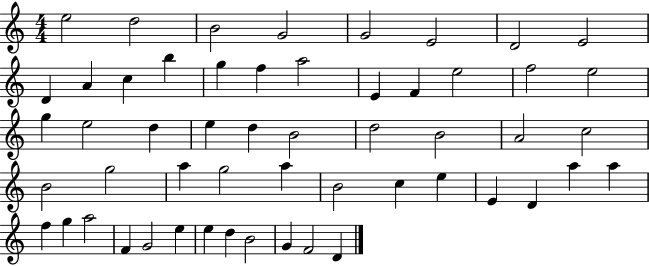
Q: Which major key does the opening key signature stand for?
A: C major